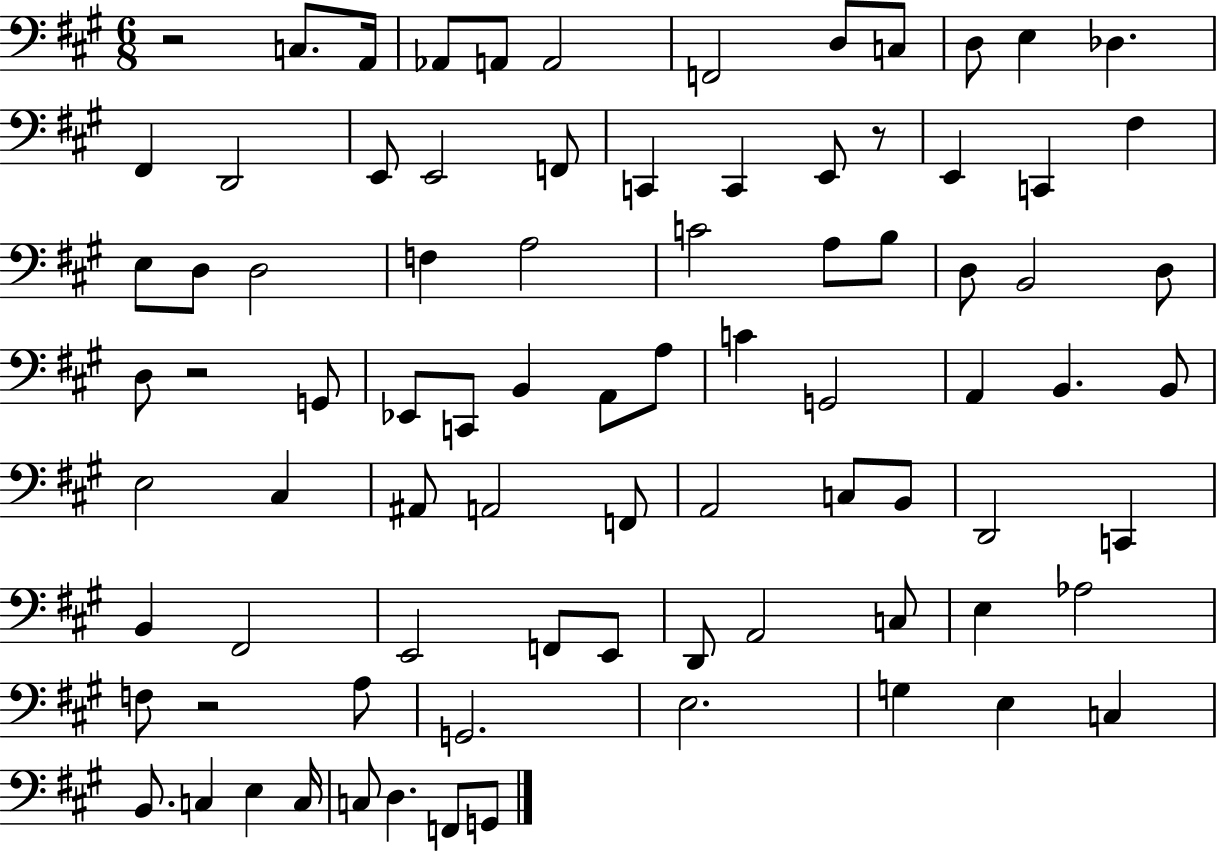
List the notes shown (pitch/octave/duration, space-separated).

R/h C3/e. A2/s Ab2/e A2/e A2/h F2/h D3/e C3/e D3/e E3/q Db3/q. F#2/q D2/h E2/e E2/h F2/e C2/q C2/q E2/e R/e E2/q C2/q F#3/q E3/e D3/e D3/h F3/q A3/h C4/h A3/e B3/e D3/e B2/h D3/e D3/e R/h G2/e Eb2/e C2/e B2/q A2/e A3/e C4/q G2/h A2/q B2/q. B2/e E3/h C#3/q A#2/e A2/h F2/e A2/h C3/e B2/e D2/h C2/q B2/q F#2/h E2/h F2/e E2/e D2/e A2/h C3/e E3/q Ab3/h F3/e R/h A3/e G2/h. E3/h. G3/q E3/q C3/q B2/e. C3/q E3/q C3/s C3/e D3/q. F2/e G2/e